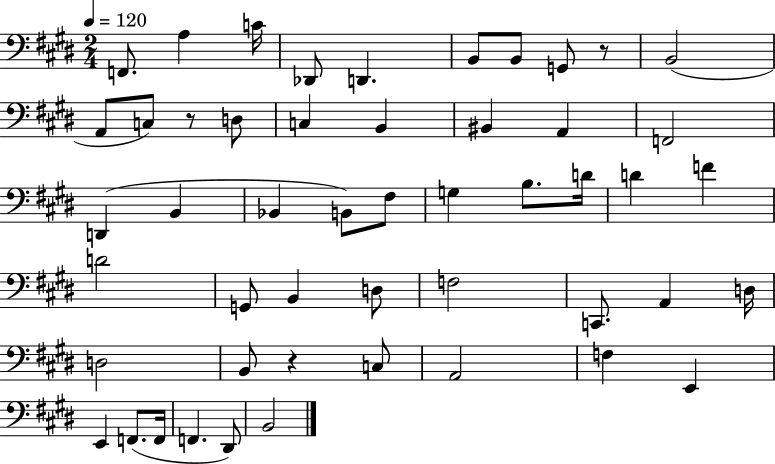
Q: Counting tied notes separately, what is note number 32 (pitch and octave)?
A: F3